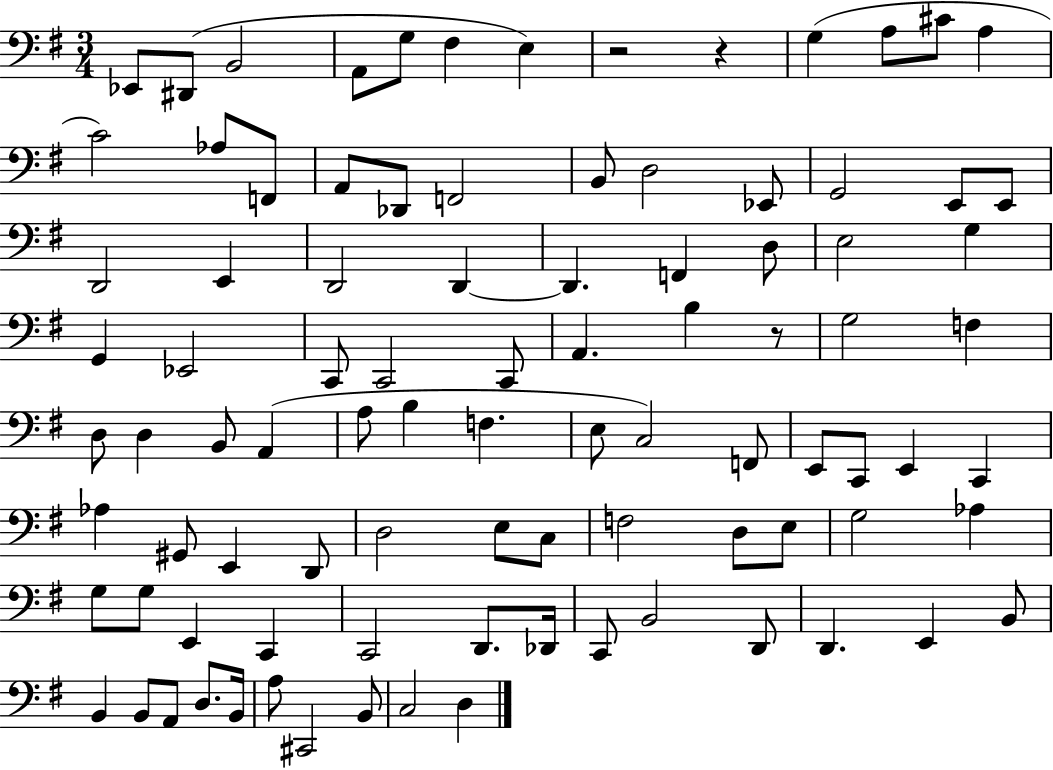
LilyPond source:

{
  \clef bass
  \numericTimeSignature
  \time 3/4
  \key g \major
  ees,8 dis,8( b,2 | a,8 g8 fis4 e4) | r2 r4 | g4( a8 cis'8 a4 | \break c'2) aes8 f,8 | a,8 des,8 f,2 | b,8 d2 ees,8 | g,2 e,8 e,8 | \break d,2 e,4 | d,2 d,4~ | d,4. f,4 d8 | e2 g4 | \break g,4 ees,2 | c,8 c,2 c,8 | a,4. b4 r8 | g2 f4 | \break d8 d4 b,8 a,4( | a8 b4 f4. | e8 c2) f,8 | e,8 c,8 e,4 c,4 | \break aes4 gis,8 e,4 d,8 | d2 e8 c8 | f2 d8 e8 | g2 aes4 | \break g8 g8 e,4 c,4 | c,2 d,8. des,16 | c,8 b,2 d,8 | d,4. e,4 b,8 | \break b,4 b,8 a,8 d8. b,16 | a8 cis,2 b,8 | c2 d4 | \bar "|."
}